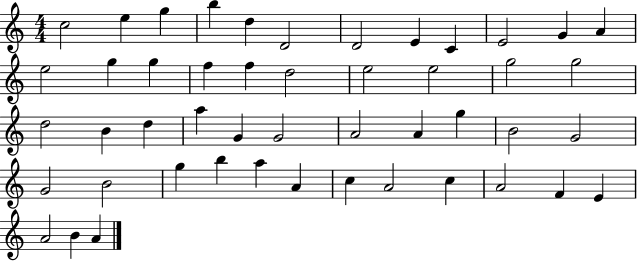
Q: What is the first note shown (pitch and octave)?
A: C5